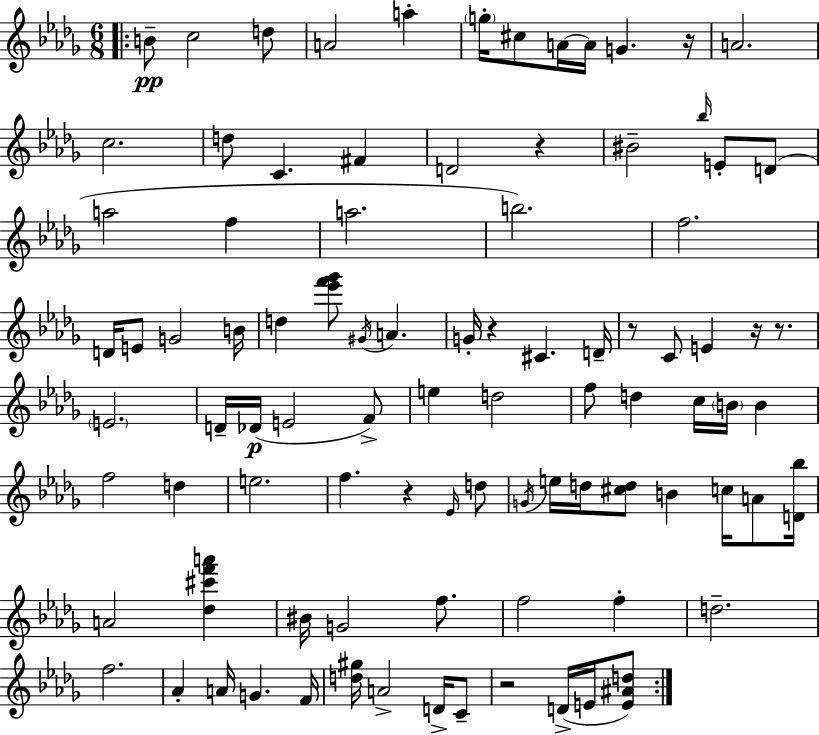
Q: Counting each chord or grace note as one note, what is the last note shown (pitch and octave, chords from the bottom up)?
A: [E4,A#4,D5]